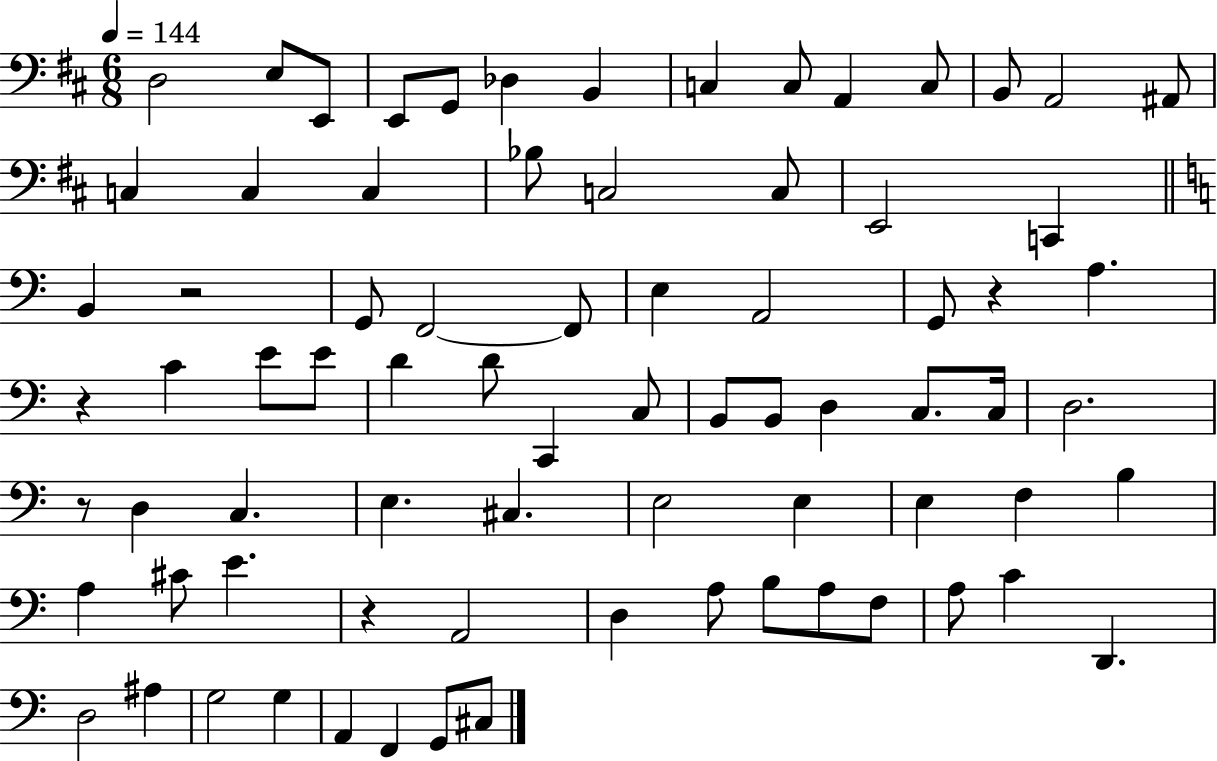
{
  \clef bass
  \numericTimeSignature
  \time 6/8
  \key d \major
  \tempo 4 = 144
  d2 e8 e,8 | e,8 g,8 des4 b,4 | c4 c8 a,4 c8 | b,8 a,2 ais,8 | \break c4 c4 c4 | bes8 c2 c8 | e,2 c,4 | \bar "||" \break \key c \major b,4 r2 | g,8 f,2~ f,8 | e4 a,2 | g,8 r4 a4. | \break r4 c'4 e'8 e'8 | d'4 d'8 c,4 c8 | b,8 b,8 d4 c8. c16 | d2. | \break r8 d4 c4. | e4. cis4. | e2 e4 | e4 f4 b4 | \break a4 cis'8 e'4. | r4 a,2 | d4 a8 b8 a8 f8 | a8 c'4 d,4. | \break d2 ais4 | g2 g4 | a,4 f,4 g,8 cis8 | \bar "|."
}